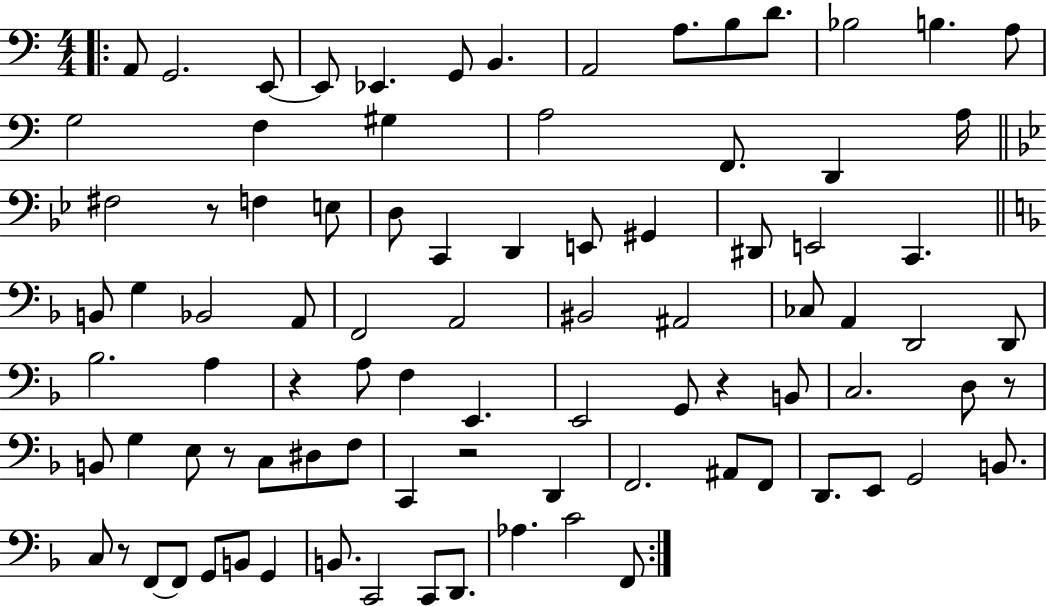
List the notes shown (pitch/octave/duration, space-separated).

A2/e G2/h. E2/e E2/e Eb2/q. G2/e B2/q. A2/h A3/e. B3/e D4/e. Bb3/h B3/q. A3/e G3/h F3/q G#3/q A3/h F2/e. D2/q A3/s F#3/h R/e F3/q E3/e D3/e C2/q D2/q E2/e G#2/q D#2/e E2/h C2/q. B2/e G3/q Bb2/h A2/e F2/h A2/h B#2/h A#2/h Cb3/e A2/q D2/h D2/e Bb3/h. A3/q R/q A3/e F3/q E2/q. E2/h G2/e R/q B2/e C3/h. D3/e R/e B2/e G3/q E3/e R/e C3/e D#3/e F3/e C2/q R/h D2/q F2/h. A#2/e F2/e D2/e. E2/e G2/h B2/e. C3/e R/e F2/e F2/e G2/e B2/e G2/q B2/e. C2/h C2/e D2/e. Ab3/q. C4/h F2/e